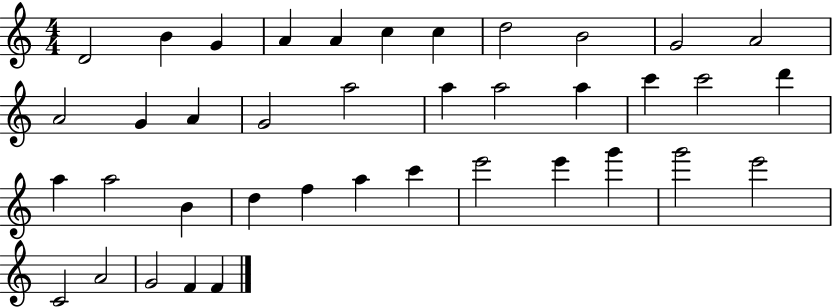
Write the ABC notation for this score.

X:1
T:
M:4/4
L:1/8
K:C
D4 B2 G2 | A2 A2 c2 c2 | d4 B4 | G4 A4 |
A4 G2 A2 | G4 a4 | a2 a4 a2 | c'2 c'4 d'2 |
a2 a4 B2 | d2 f2 a2 c'2 | e'4 e'2 g'2 | g'4 e'4 |
C4 A4 | G4 F2 F2 |]